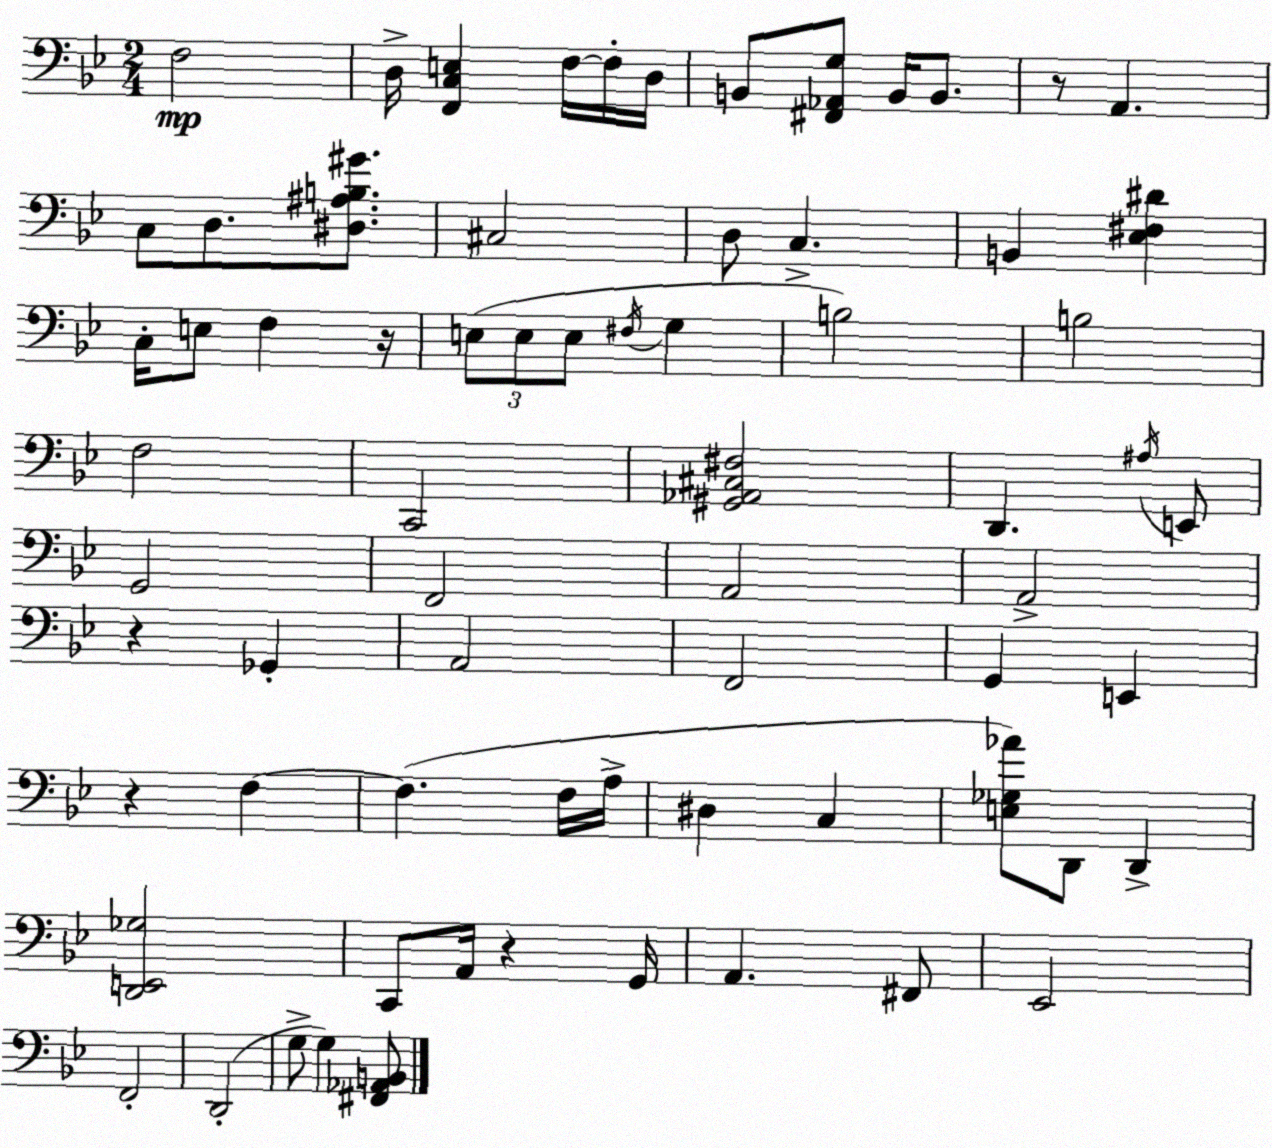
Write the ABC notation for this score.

X:1
T:
M:2/4
L:1/8
K:Gm clef=bass
!mp!F,4 | !accent!D,/2 [F,,C,=E,]2 F,/2- .F,/2 D,/2 | =B,, [^F,,_A,,G,] =B,,/2 =B,,3/2 | z A,,3 |
C, D,3/2 [^D,^A,=B,^G]3/2 | ^C,4 | D, !accent!C,3 | =B,,2 [E,^F,^D]2 |
.C,/2 =E, F,2 z/2 | (3(=E, =E, =E, {/^F,/2} G,2 | =B,4) | =B,4 |
F,4 | C,,4 | [^G,,_A,,^C,^F,]4 | D,,3 {/^A,/2} =E,, |
G,,4 | F,,4 | A,,4 | !accent!A,,4 |
z2 ._G,,2 | A,,4 | F,,4 | G,,2 =E,,2 |
z2 F,2- | (F,3 F,/2 !accent!A,/2 | ^D,2 C,2 | [=E,_G,_A]) D,, !accent!D,,2 |
[D,,=E,,_G,]4 | C,, A,,/2 z2 G,,/2 | A,,3 ^F,, | E,,4 |
.F,,4 | (.D,,4 | !accent!G, G,2) [^F,,_A,,=B,,] |]